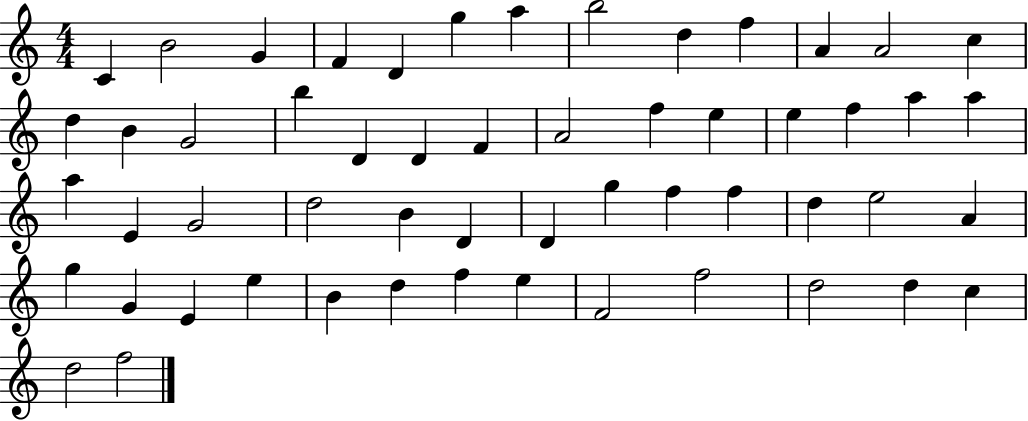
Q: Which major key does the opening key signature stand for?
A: C major